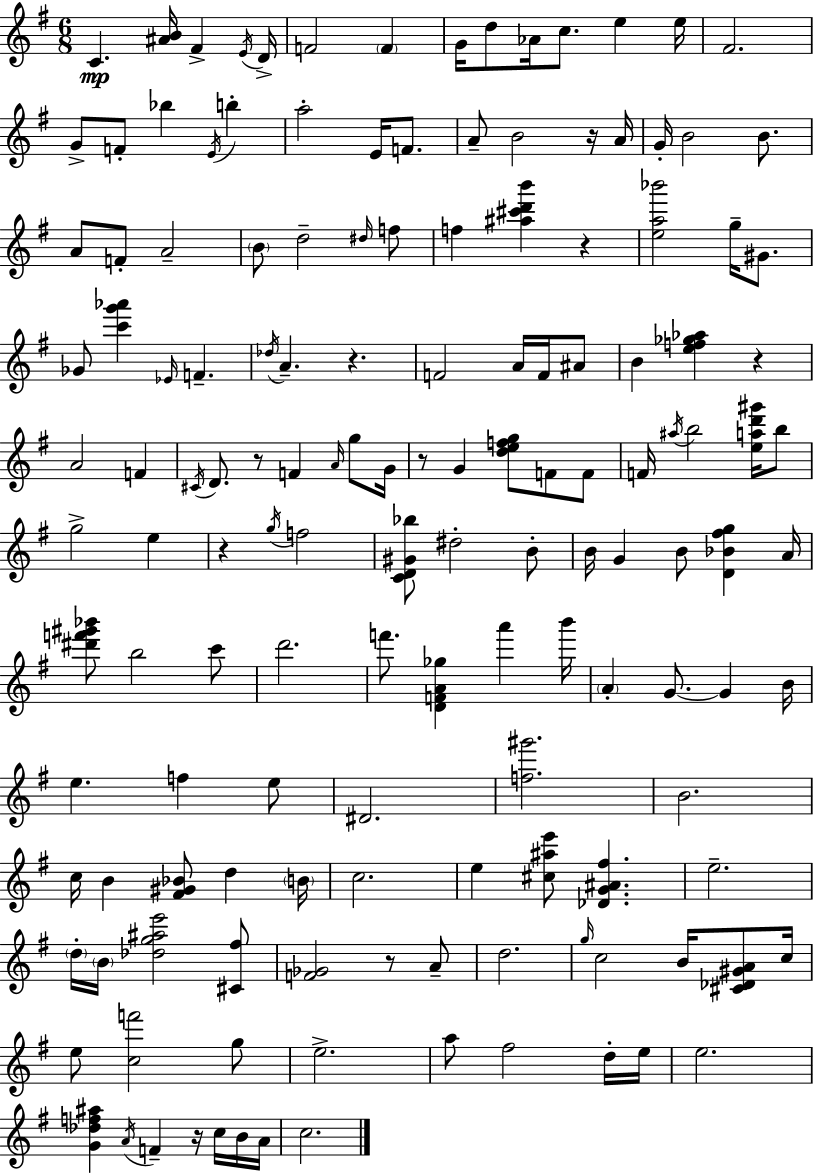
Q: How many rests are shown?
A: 9